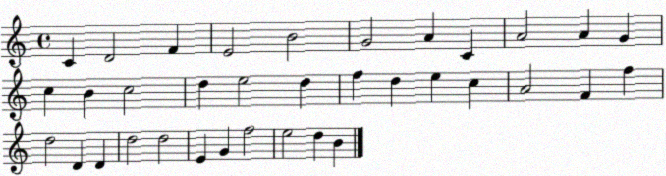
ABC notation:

X:1
T:
M:C
L:1/8
K:C
C2 D4 F2 | E4 B4 | G4 A2 C2 | A4 A2 G2 |
c2 B2 c4 | d2 e4 d2 | f2 d2 e2 c2 | A4 F2 f2 |
d4 D2 D2 | d4 d4 | E2 G2 f4 | e4 d2 B2 |]